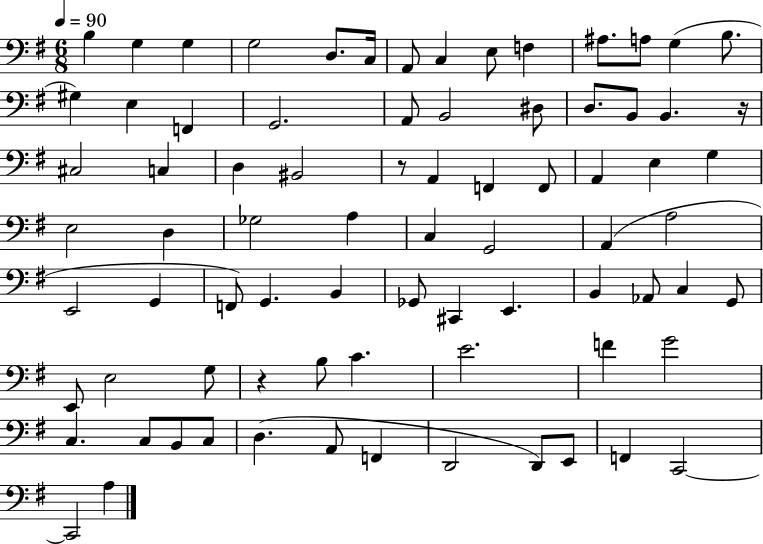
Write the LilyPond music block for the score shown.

{
  \clef bass
  \numericTimeSignature
  \time 6/8
  \key g \major
  \tempo 4 = 90
  b4 g4 g4 | g2 d8. c16 | a,8 c4 e8 f4 | ais8. a8 g4( b8. | \break gis4) e4 f,4 | g,2. | a,8 b,2 dis8 | d8. b,8 b,4. r16 | \break cis2 c4 | d4 bis,2 | r8 a,4 f,4 f,8 | a,4 e4 g4 | \break e2 d4 | ges2 a4 | c4 g,2 | a,4( a2 | \break e,2 g,4 | f,8) g,4. b,4 | ges,8 cis,4 e,4. | b,4 aes,8 c4 g,8 | \break e,8 e2 g8 | r4 b8 c'4. | e'2. | f'4 g'2 | \break c4. c8 b,8 c8 | d4.( a,8 f,4 | d,2 d,8) e,8 | f,4 c,2~ | \break c,2 a4 | \bar "|."
}